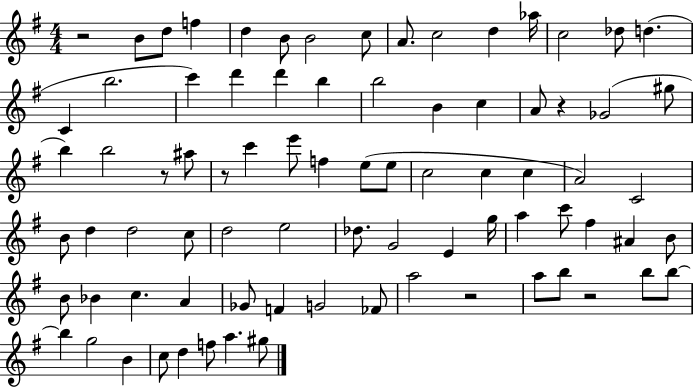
X:1
T:
M:4/4
L:1/8
K:G
z4 B d =f2 | d2 B B4 c | A3/2 c4 d2 _a/2 | c4 _d (=d3 |
C2 b6 | c'2) d'2 d'2 b2 | b4 B2 c2 | A z2 (_G4 ^g |
b2) b4 z ^a | z c'2 e' =f2 (e e | c4 c2 c2 | A4) C4 |
B d2 d4 c | d4 e4 | _d3/2 G4 E2 g/2 | a2 c' f2 ^A2 B |
B _B2 c3 A2 | _G =F2 =G4 _F | a4 z4 | a b z4 b b- |
b2 g4 B2 | c d2 =f a3 ^g |]